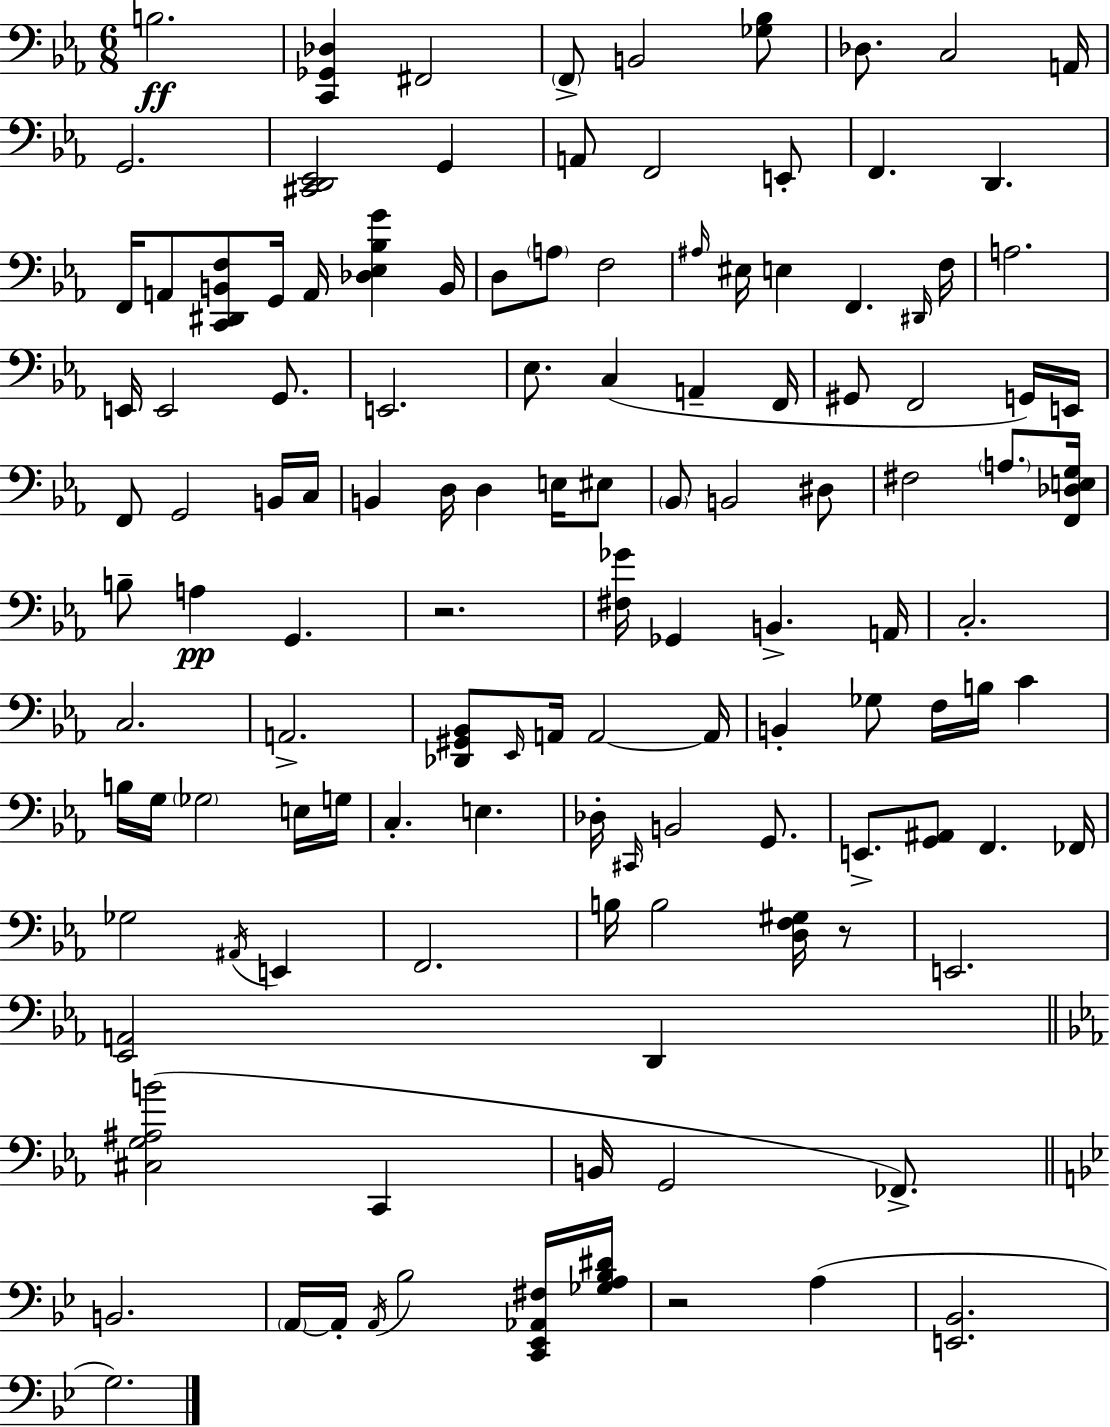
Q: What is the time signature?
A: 6/8